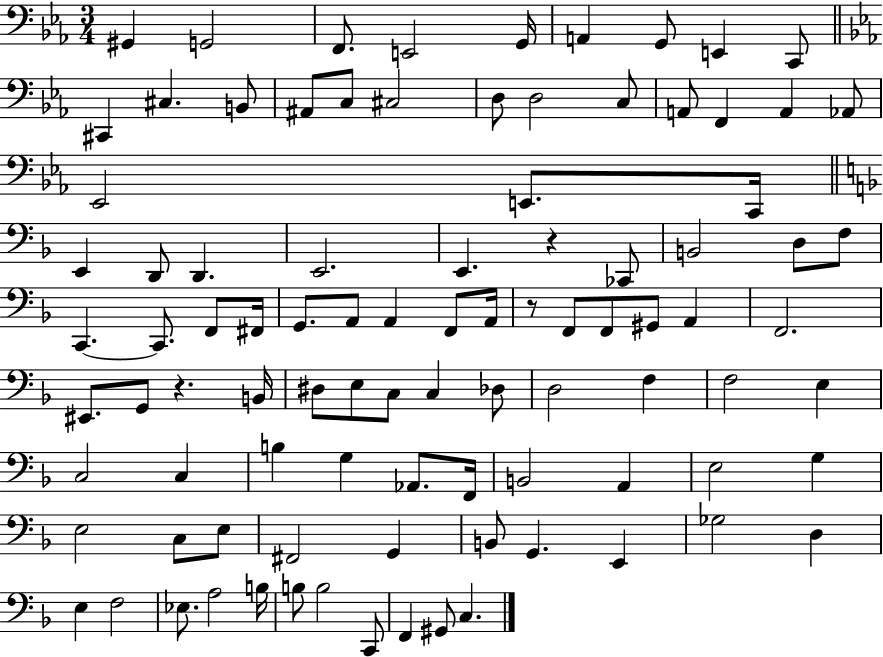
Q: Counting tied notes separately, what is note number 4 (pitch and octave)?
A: E2